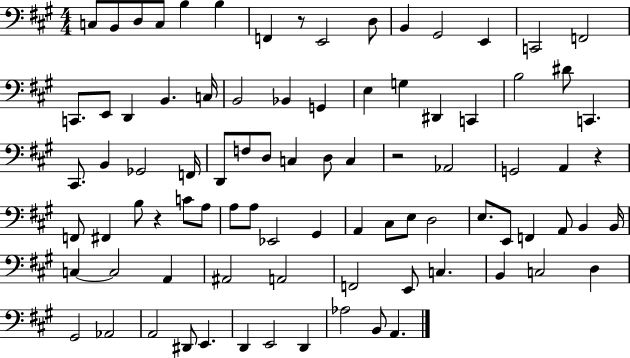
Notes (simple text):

C3/e B2/e D3/e C3/e B3/q B3/q F2/q R/e E2/h D3/e B2/q G#2/h E2/q C2/h F2/h C2/e. E2/e D2/q B2/q. C3/s B2/h Bb2/q G2/q E3/q G3/q D#2/q C2/q B3/h D#4/e C2/q. C#2/e. B2/q Gb2/h F2/s D2/e F3/e D3/e C3/q D3/e C3/q R/h Ab2/h G2/h A2/q R/q F2/e F#2/q B3/e R/q C4/e A3/e A3/e A3/e Eb2/h G#2/q A2/q C#3/e E3/e D3/h E3/e. E2/e F2/q A2/e B2/q B2/s C3/q C3/h A2/q A#2/h A2/h F2/h E2/e C3/q. B2/q C3/h D3/q G#2/h Ab2/h A2/h D#2/e E2/q. D2/q E2/h D2/q Ab3/h B2/e A2/q.